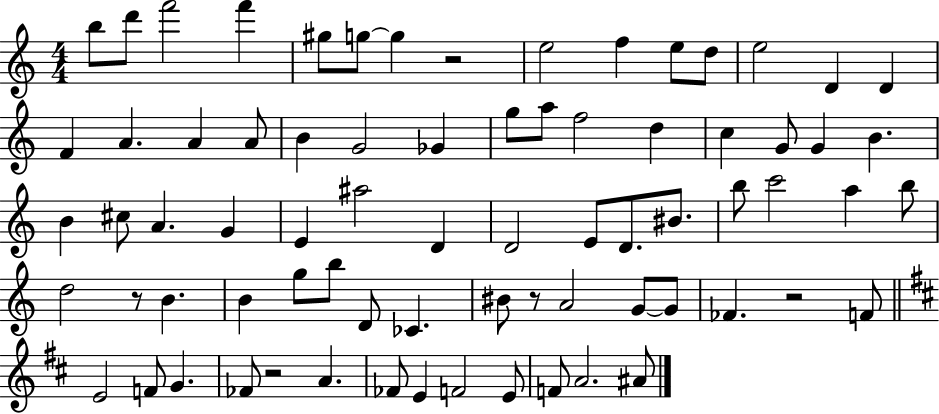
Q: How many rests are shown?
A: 5